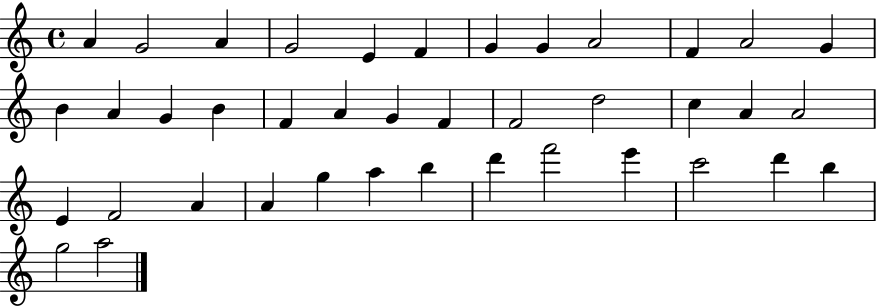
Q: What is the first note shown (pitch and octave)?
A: A4